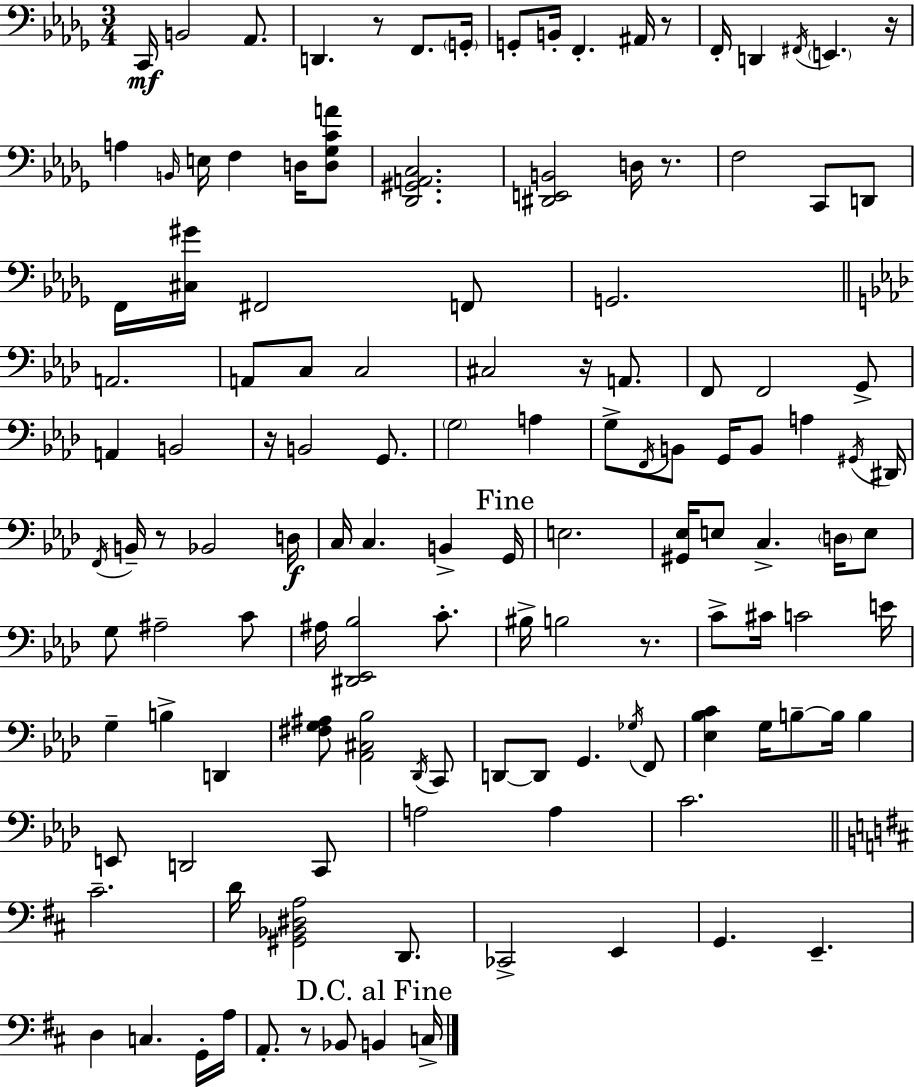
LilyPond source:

{
  \clef bass
  \numericTimeSignature
  \time 3/4
  \key bes \minor
  c,16\mf b,2 aes,8. | d,4. r8 f,8. \parenthesize g,16-. | g,8-. b,16-. f,4.-. ais,16 r8 | f,16-. d,4 \acciaccatura { fis,16 } \parenthesize e,4. r16 | \break a4 \grace { b,16 } e16 f4 d16 <d ges c' a'>8 | <des, gis, a, c>2. | <dis, e, b,>2 d16 r8. | f2 c,8 d,8 | \break f,16 <cis gis'>16 fis,2 f,8 | g,2. | \bar "||" \break \key aes \major a,2. | a,8 c8 c2 | cis2 r16 a,8. | f,8 f,2 g,8-> | \break a,4 b,2 | r16 b,2 g,8. | \parenthesize g2 a4 | g8-> \acciaccatura { f,16 } b,8 g,16 b,8 a4 \acciaccatura { gis,16 } dis,16 | \break \acciaccatura { f,16 } b,16-- r8 bes,2 d16\f | c16 c4. b,4-> g,16 | \once \override Score.RehearsalMark.break-visibility = #begin-of-line-invisible \once \override Score.RehearsalMark.self-alignment-X = #RIGHT \mark "Fine" e2. | <gis, ees>16 e8 c4.-> \parenthesize d16 e8 | \break g8 ais2-- c'8 | ais16 <dis, ees, bes>2 c'8.-. | bis16-> b2 r8. | c'8-> cis'16 c'2 e'16 | \break g4-- b4-> d,4 | <fis g ais>8 <aes, cis bes>2 \acciaccatura { des,16 } c,8 | d,8~ d,8 g,4. \acciaccatura { ges16 } f,8 | <ees bes c'>4 g16 b8--~ b16 b4 | \break e,8 d,2 c,8 | a2 a4 | c'2. | \bar "||" \break \key d \major cis'2.-- | d'16 <gis, bes, dis a>2 d,8. | ces,2-> e,4 | g,4. e,4.-- | \break d4 c4. g,16-. a16 | a,8.-. r8 bes,8 b,4 c16-> | \once \override Score.RehearsalMark.break-visibility = #begin-of-line-invisible \once \override Score.RehearsalMark.self-alignment-X = #RIGHT \mark "D.C. al Fine" \bar "|."
}